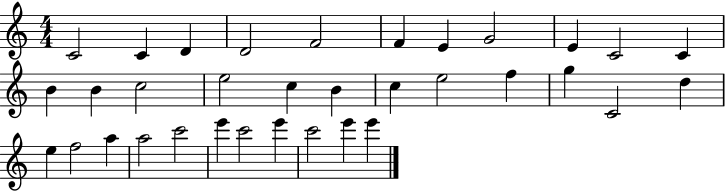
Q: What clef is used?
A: treble